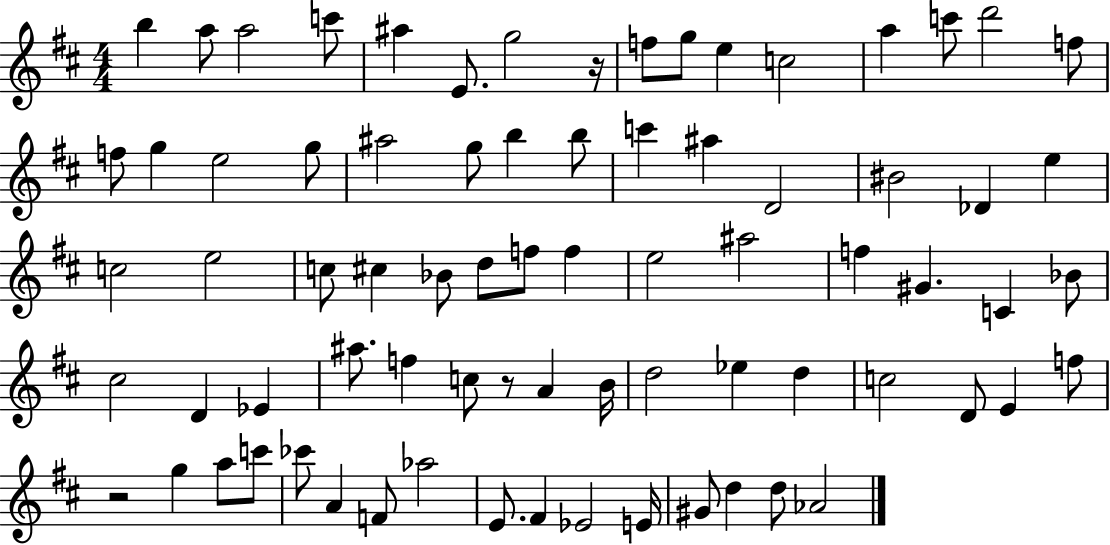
X:1
T:
M:4/4
L:1/8
K:D
b2 a a4 =c' | ^a2 E3/2 g4 z/2 | =f g e2 =c4 | a2 =c' d'4 =f |
=f g2 e4 g | ^a4 g b2 b | =c'2 ^a2 D4 | ^B4 _D2 e2 |
=c4 e4 | =c ^c2 _B d =f =f2 | e4 ^a4 | =f2 ^G3 =C2 _B |
c4 D2 _E2 | ^a3/2 =f2 =c z =A2 B/2 | d4 _e2 d2 | =c4 D E2 =f |
z4 g2 a =c' | _c' A2 =F _a4 | E3/2 F2 _E4 =E/2 | ^G d2 d _A4 |]